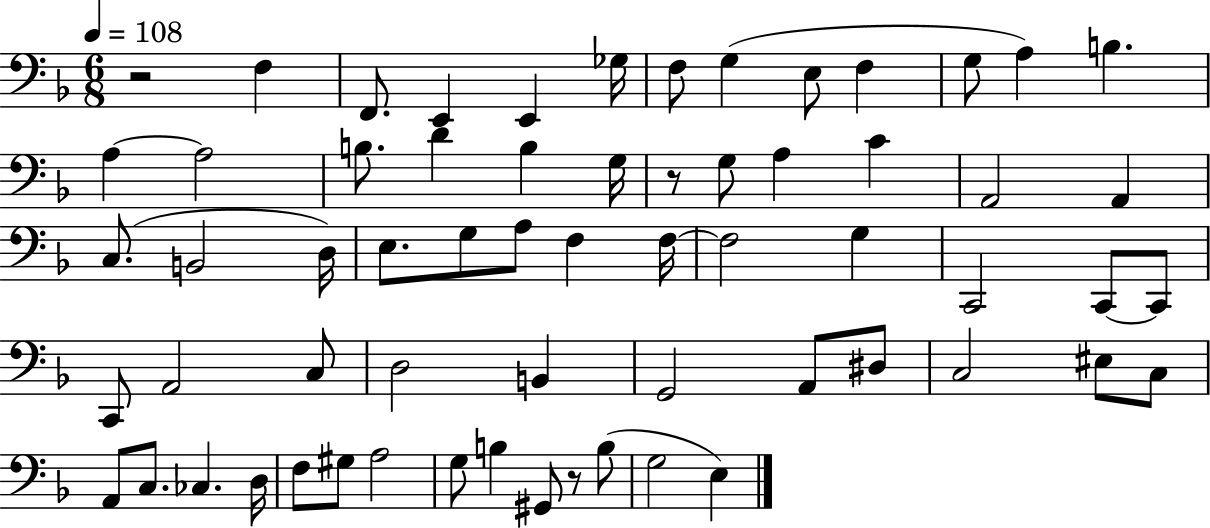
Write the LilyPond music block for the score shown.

{
  \clef bass
  \numericTimeSignature
  \time 6/8
  \key f \major
  \tempo 4 = 108
  r2 f4 | f,8. e,4 e,4 ges16 | f8 g4( e8 f4 | g8 a4) b4. | \break a4~ a2 | b8. d'4 b4 g16 | r8 g8 a4 c'4 | a,2 a,4 | \break c8.( b,2 d16) | e8. g8 a8 f4 f16~ | f2 g4 | c,2 c,8~ c,8 | \break c,8 a,2 c8 | d2 b,4 | g,2 a,8 dis8 | c2 eis8 c8 | \break a,8 c8. ces4. d16 | f8 gis8 a2 | g8 b4 gis,8 r8 b8( | g2 e4) | \break \bar "|."
}